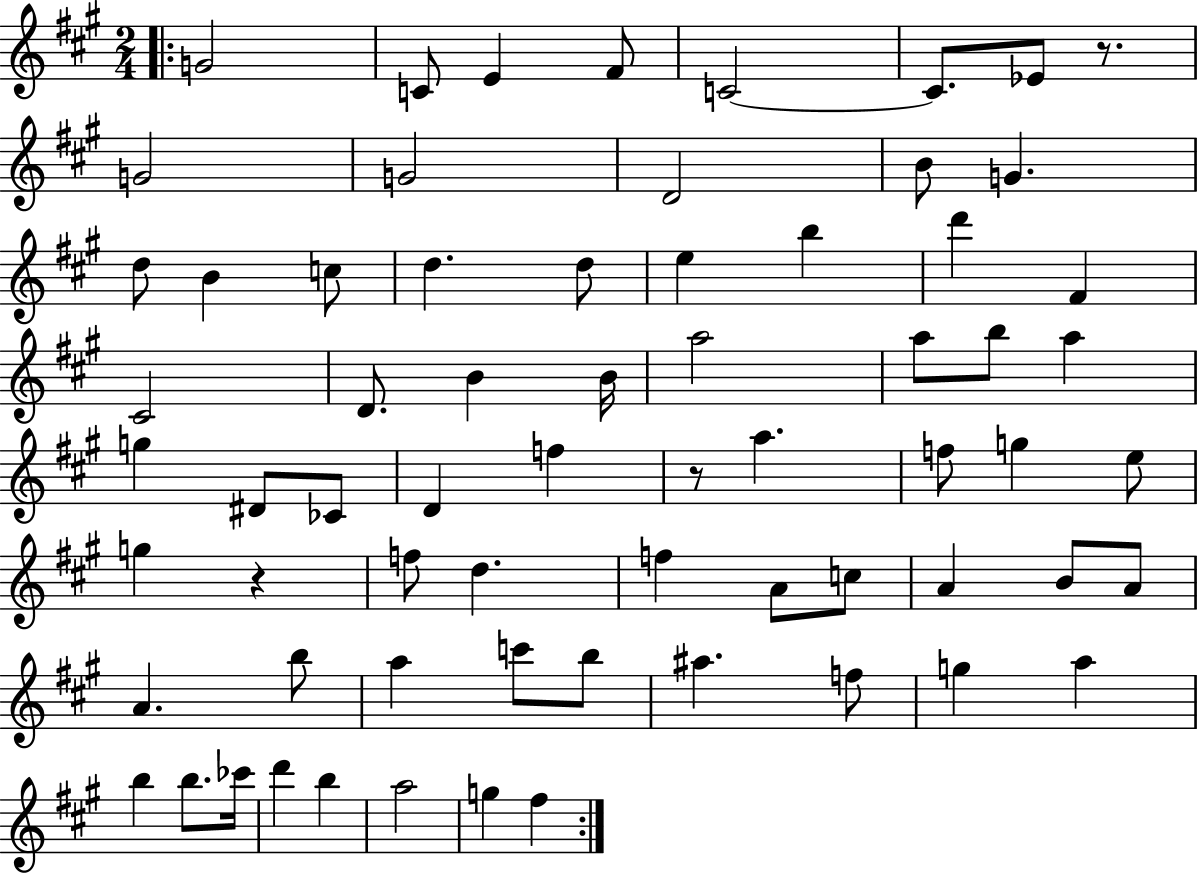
{
  \clef treble
  \numericTimeSignature
  \time 2/4
  \key a \major
  \repeat volta 2 { \bar ".|:" g'2 | c'8 e'4 fis'8 | c'2~ | c'8. ees'8 r8. | \break g'2 | g'2 | d'2 | b'8 g'4. | \break d''8 b'4 c''8 | d''4. d''8 | e''4 b''4 | d'''4 fis'4 | \break cis'2 | d'8. b'4 b'16 | a''2 | a''8 b''8 a''4 | \break g''4 dis'8 ces'8 | d'4 f''4 | r8 a''4. | f''8 g''4 e''8 | \break g''4 r4 | f''8 d''4. | f''4 a'8 c''8 | a'4 b'8 a'8 | \break a'4. b''8 | a''4 c'''8 b''8 | ais''4. f''8 | g''4 a''4 | \break b''4 b''8. ces'''16 | d'''4 b''4 | a''2 | g''4 fis''4 | \break }
}